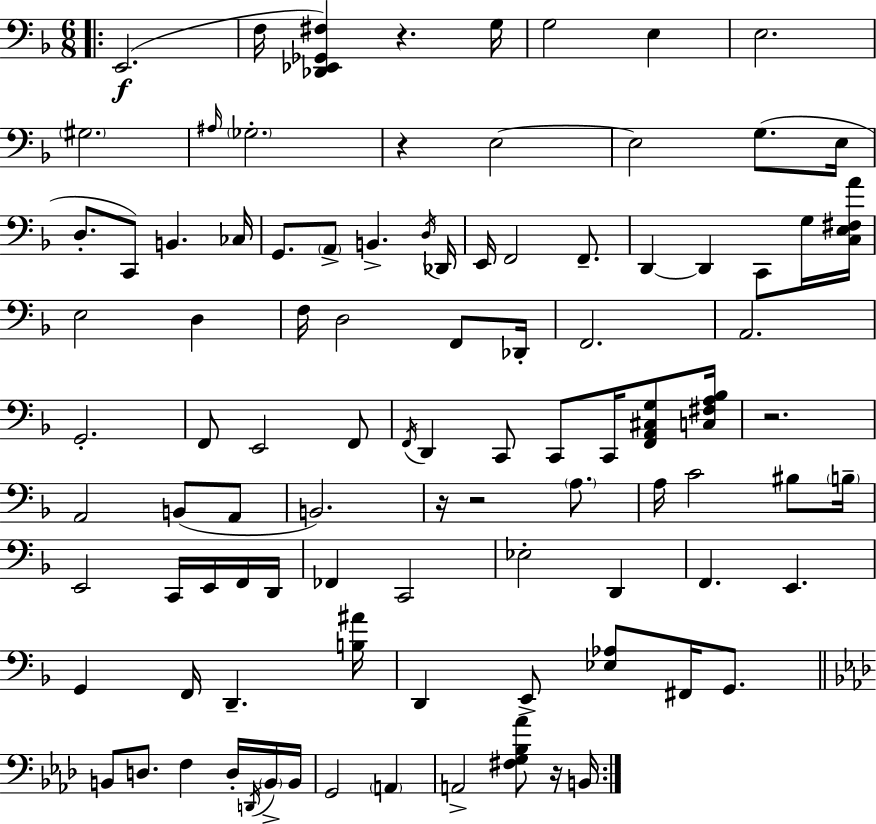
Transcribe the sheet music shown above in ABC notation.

X:1
T:
M:6/8
L:1/8
K:Dm clef=bass
|: (!f!E,,6 | F,/2 [_D,,_E,,_G,,^F,]2) z3 =G,/2 | G,4 E,2 | E,6 |
^G,6 | {^A,/2} ._G,6 | z2 E,4- | E,4 (G,3/2 E,/2 |
.D,3/2 C,,) =B,,3 _C,/2 | G,,3/2 !accent!A,, !accent!=B,,3 {/D,/2} _D,,/2 | E,,/2 F,,4 !tenuto!F,,3/2 | D,,2- D,,2 C,, G,/2 [C,E,^F,A]/2 |
E,4 D,2 | F,/2 D,4 F,, ._D,,/2 | F,,6 | A,,6 |
.G,,6 | F,, E,,4 F,, | {/F,,/2} D,,2 C,, C,, C,,/2 [F,,A,,^C,G,] [=C,^F,A,B,]/2 | z6 |
A,,4 (=B,, A,, | =B,,6) | z/2 z4 A,3/2 | A,/2 C4 ^B, !tenuto!=B,/2 |
E,,4 C,,/2 E,,/2 F,,/2 D,,/2 | _F,,2 C,,4 | ._E,4 D,,2 | F,,3 E,,3 |
G,,2 F,,/2 !tenuto!D,,3 [=B,^A]/2 | D,,2 !accent!E,, [_E,_A,] ^F,,/2 G,,3/2 ||
K:Ab clef=bass
=B,, =D,3/2 F,2 .=D,/2 {/=D,,/2} !accent!=B,,/2 =B,,/2 | G,,4 =A,,2 | !accent!=A,,4 [^F,G,B,_A] z/2 =B,,/2 :|